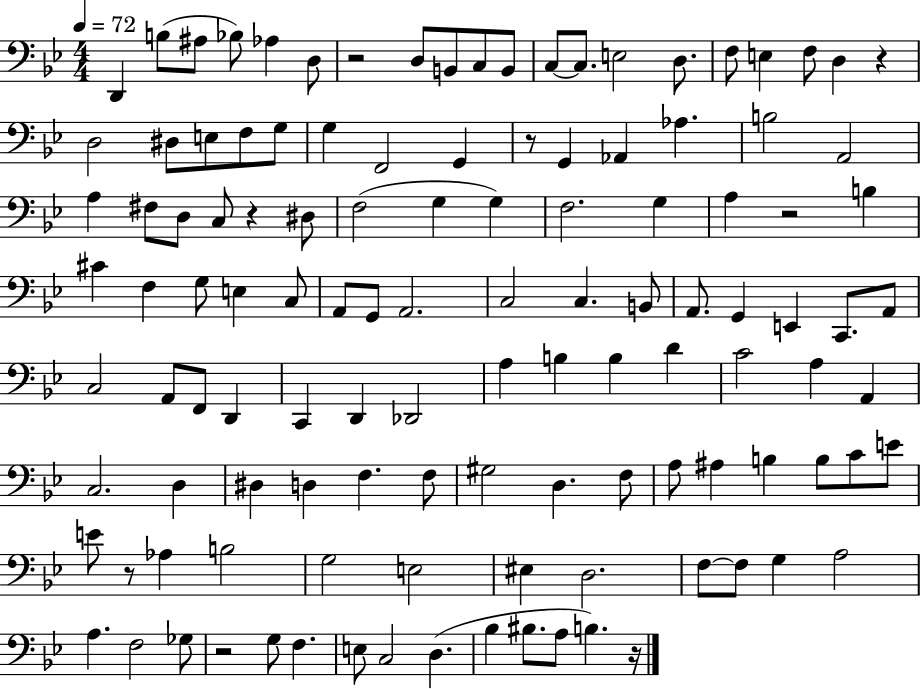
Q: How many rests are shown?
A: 8